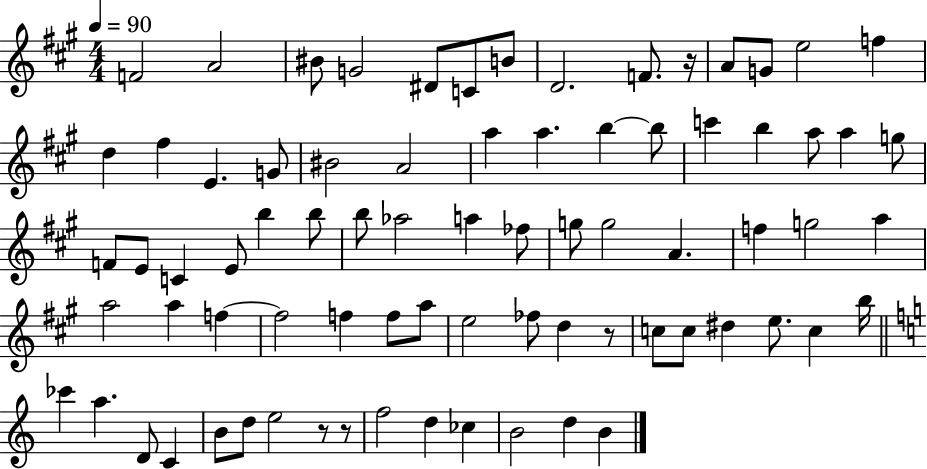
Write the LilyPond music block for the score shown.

{
  \clef treble
  \numericTimeSignature
  \time 4/4
  \key a \major
  \tempo 4 = 90
  f'2 a'2 | bis'8 g'2 dis'8 c'8 b'8 | d'2. f'8. r16 | a'8 g'8 e''2 f''4 | \break d''4 fis''4 e'4. g'8 | bis'2 a'2 | a''4 a''4. b''4~ b''8 | c'''4 b''4 a''8 a''4 g''8 | \break f'8 e'8 c'4 e'8 b''4 b''8 | b''8 aes''2 a''4 fes''8 | g''8 g''2 a'4. | f''4 g''2 a''4 | \break a''2 a''4 f''4~ | f''2 f''4 f''8 a''8 | e''2 fes''8 d''4 r8 | c''8 c''8 dis''4 e''8. c''4 b''16 | \break \bar "||" \break \key c \major ces'''4 a''4. d'8 c'4 | b'8 d''8 e''2 r8 r8 | f''2 d''4 ces''4 | b'2 d''4 b'4 | \break \bar "|."
}